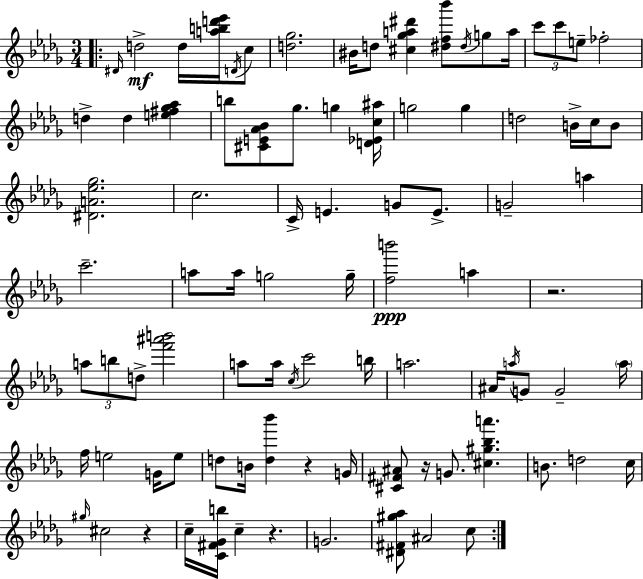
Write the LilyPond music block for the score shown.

{
  \clef treble
  \numericTimeSignature
  \time 3/4
  \key bes \minor
  \repeat volta 2 { \bar ".|:" \grace { dis'16 }\mf d''2-> d''16 <a'' b'' d''' ees'''>16 \acciaccatura { d'16 } c''8 | <d'' ges''>2. | bis'16 d''8 <cis'' ges'' a'' dis'''>4 <dis'' f'' bes'''>8 \acciaccatura { dis''16 } g''8 a''16 | \tuplet 3/2 { c'''8 c'''8 e''8-- } fes''2-. | \break d''4-> d''4 <e'' fis'' ges'' aes''>4 | b''8 <cis' e' aes' bes'>8 ges''8. g''4 <d' ees' c'' ais''>16 | g''2 g''4 | d''2 b'16-> c''16 b'8 | \break <dis' a' ees'' ges''>2. | c''2. | c'16-> e'4. g'8 e'8.-> | g'2-- a''4 | \break c'''2.-- | a''8 a''16 g''2 g''16-- | <f'' b'''>2\ppp a''4 | r2. | \break \tuplet 3/2 { a''8 b''8 d''8-> } <f''' ais''' b'''>2 | a''8 a''16 \acciaccatura { c''16 } c'''2 b''16 | a''2. | ais'16 \acciaccatura { a''16 } g'8 g'2-- \parenthesize a''16 | \break f''16 e''2 g'16 e''8 | d''8 b'16 <d'' bes'''>4 r4 g'16 | <cis' fis' ais'>8 r16 g'8. <cis'' gis'' bes'' a'''>4. | b'8. d''2 c''16 | \break \grace { gis''16 } cis''2 r4 | c''16-- <c' fis' ges' b''>16 c''4-- r4. | g'2. | <dis' fis' gis'' aes''>8 ais'2 c''8 | \break }
}